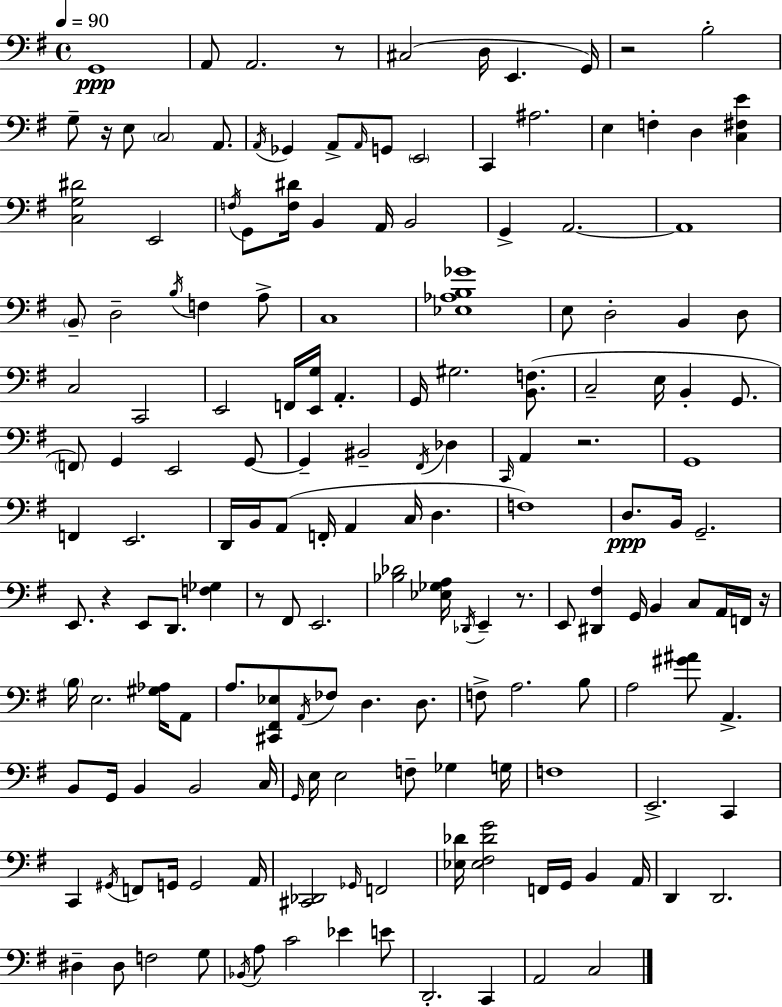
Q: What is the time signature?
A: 4/4